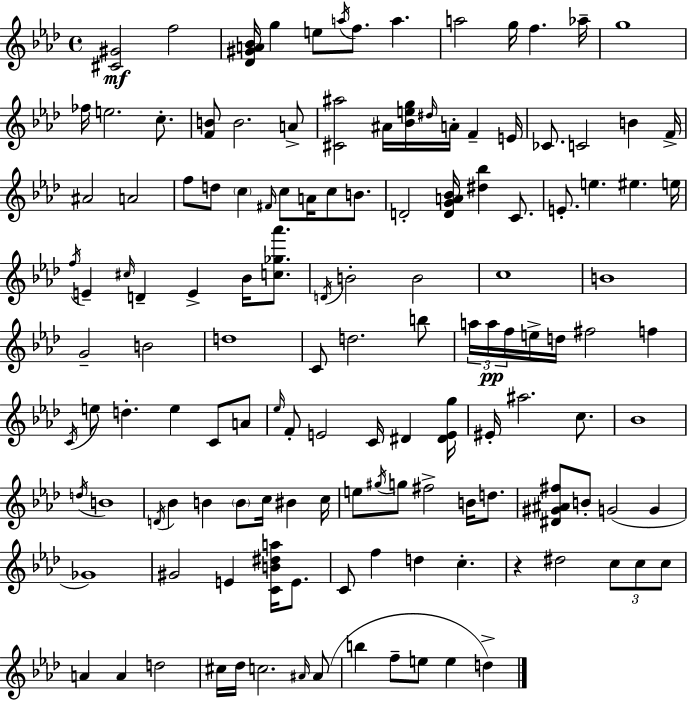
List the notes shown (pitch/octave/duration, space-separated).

[C#4,G#4]/h F5/h [Db4,G#4,A4,Bb4]/s G5/q E5/e {A5/s} F5/e. A5/q. A5/h G5/s F5/q. Ab5/s G5/w Fb5/s E5/h. C5/e. [F4,B4]/e B4/h. A4/e [C#4,A#5]/h A#4/s [Bb4,E5,G5]/s {D#5/s} A4/s F4/q E4/s Cb4/e. C4/h B4/q F4/s A#4/h A4/h F5/e D5/e C5/q {F#4/s} C5/e A4/s C5/e B4/e. D4/h [D4,G4,A4,Bb4]/s [D#5,Bb5]/q C4/e. E4/e. E5/q. E#5/q. E5/s {F5/s} E4/q {C#5/s} D4/q E4/q Bb4/s [C5,Gb5,Ab6]/e. {D4/s} B4/h B4/h C5/w B4/w G4/h B4/h D5/w C4/e D5/h. B5/e 3(A5/s A5/s F5/s) E5/s D5/s F#5/h F5/q {C4/s} E5/e D5/q. E5/q C4/e A4/e {Eb5/s} F4/e E4/h C4/s D#4/q [D#4,E4,G5]/s E#4/s A#5/h. C5/e. Bb4/w {D5/s} B4/w {D4/s} Bb4/q B4/q B4/e C5/s B#4/q C5/s E5/e {G#5/s} G5/e F#5/h B4/s D5/e. [D#4,G#4,A#4,F#5]/e B4/e G4/h G4/q Gb4/w G#4/h E4/q [C4,B4,D#5,A5]/s E4/e. C4/e F5/q D5/q C5/q. R/q D#5/h 3(C5/e C5/e C5/e) A4/q A4/q D5/h C#5/s Db5/s C5/h. {A#4/s} A#4/e B5/q F5/e E5/e E5/q D5/q